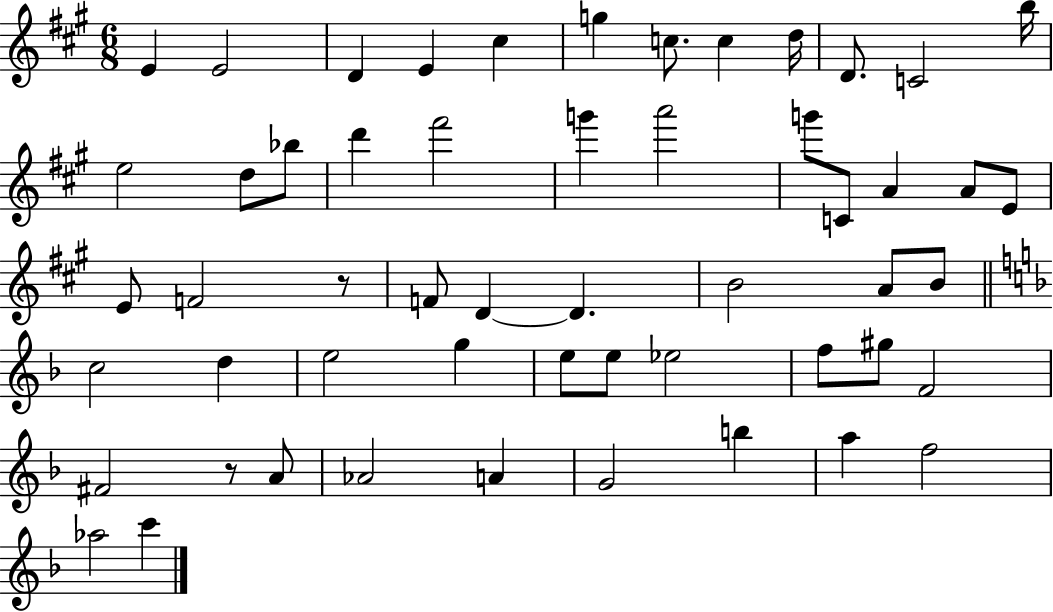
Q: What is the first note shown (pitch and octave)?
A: E4